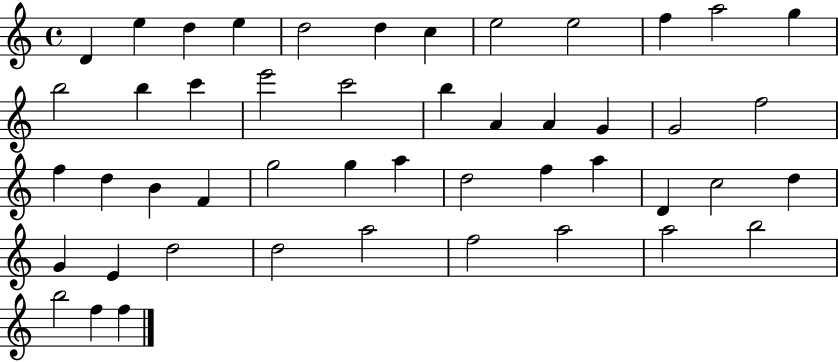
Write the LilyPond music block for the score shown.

{
  \clef treble
  \time 4/4
  \defaultTimeSignature
  \key c \major
  d'4 e''4 d''4 e''4 | d''2 d''4 c''4 | e''2 e''2 | f''4 a''2 g''4 | \break b''2 b''4 c'''4 | e'''2 c'''2 | b''4 a'4 a'4 g'4 | g'2 f''2 | \break f''4 d''4 b'4 f'4 | g''2 g''4 a''4 | d''2 f''4 a''4 | d'4 c''2 d''4 | \break g'4 e'4 d''2 | d''2 a''2 | f''2 a''2 | a''2 b''2 | \break b''2 f''4 f''4 | \bar "|."
}